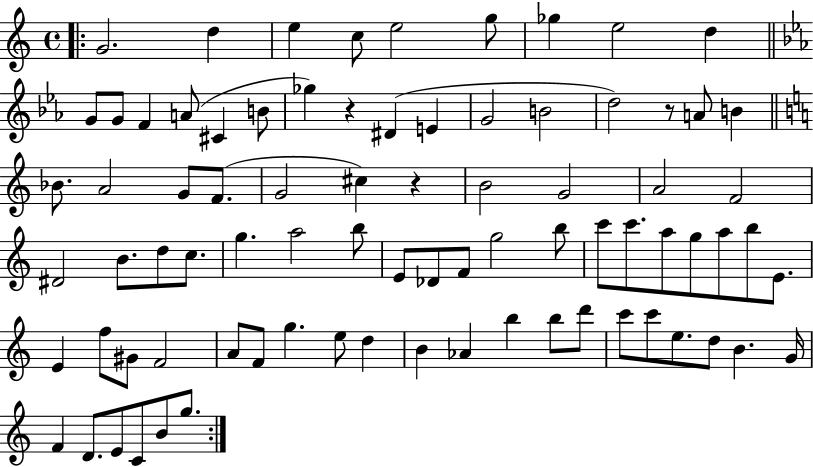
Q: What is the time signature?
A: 4/4